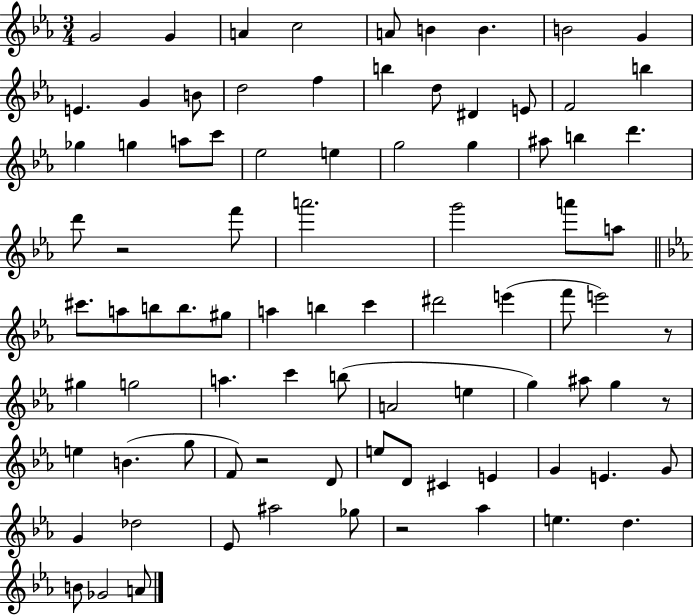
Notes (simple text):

G4/h G4/q A4/q C5/h A4/e B4/q B4/q. B4/h G4/q E4/q. G4/q B4/e D5/h F5/q B5/q D5/e D#4/q E4/e F4/h B5/q Gb5/q G5/q A5/e C6/e Eb5/h E5/q G5/h G5/q A#5/e B5/q D6/q. D6/e R/h F6/e A6/h. G6/h A6/e A5/e C#6/e. A5/e B5/e B5/e. G#5/e A5/q B5/q C6/q D#6/h E6/q F6/e E6/h R/e G#5/q G5/h A5/q. C6/q B5/e A4/h E5/q G5/q A#5/e G5/q R/e E5/q B4/q. G5/e F4/e R/h D4/e E5/e D4/e C#4/q E4/q G4/q E4/q. G4/e G4/q Db5/h Eb4/e A#5/h Gb5/e R/h Ab5/q E5/q. D5/q. B4/e Gb4/h A4/e